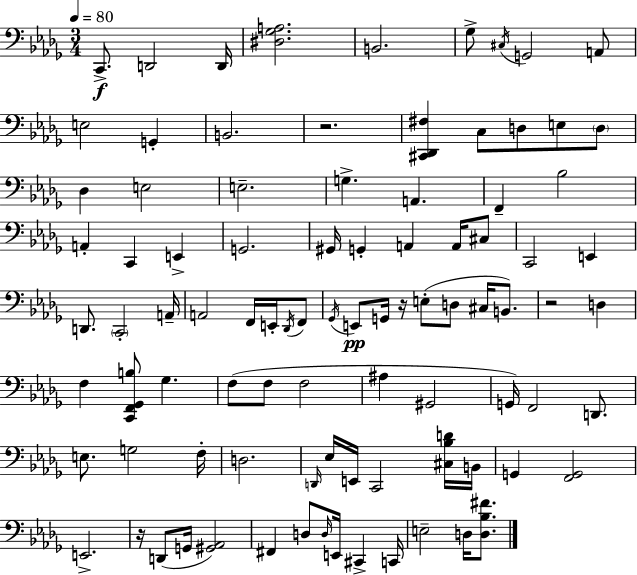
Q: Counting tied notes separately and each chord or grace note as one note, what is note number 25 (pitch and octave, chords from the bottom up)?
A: A2